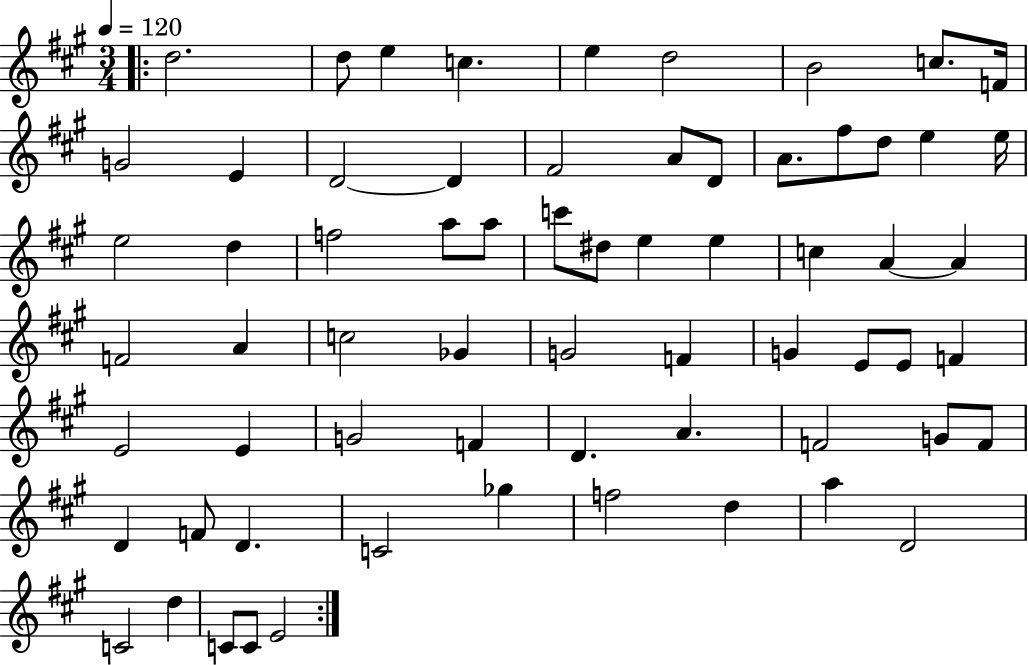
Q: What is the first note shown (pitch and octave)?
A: D5